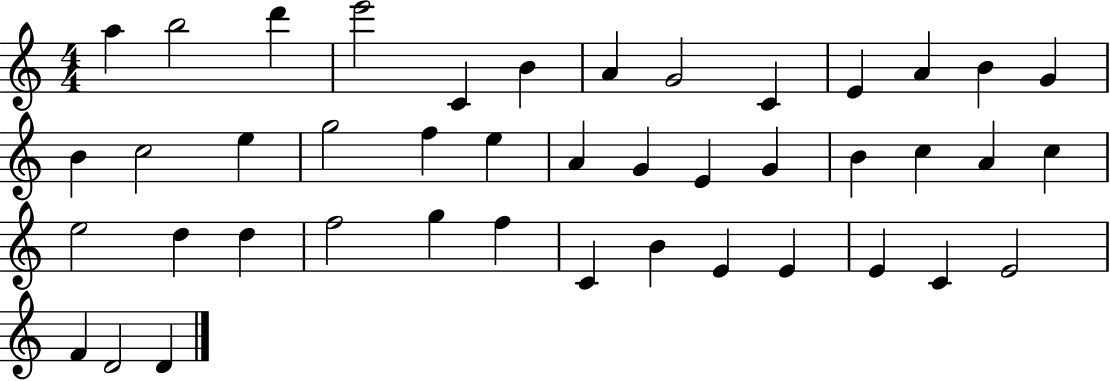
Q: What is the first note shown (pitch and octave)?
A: A5